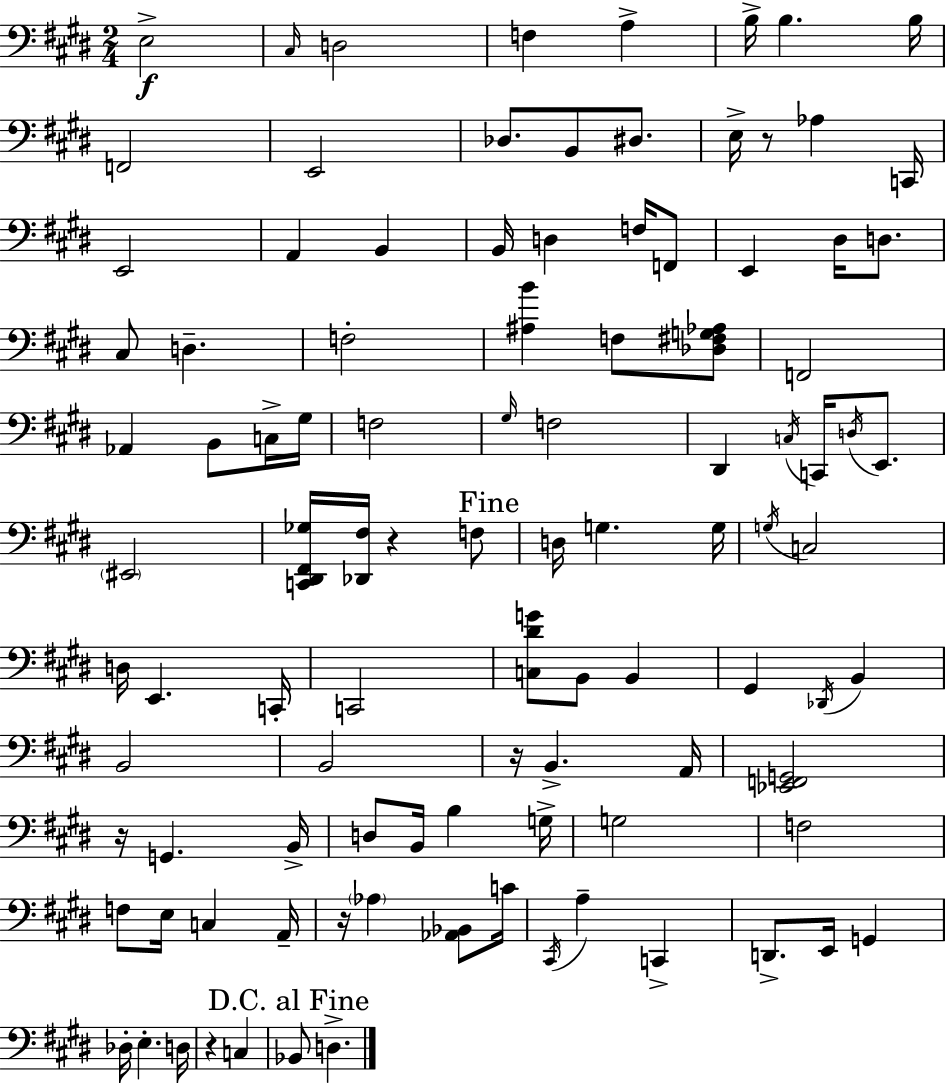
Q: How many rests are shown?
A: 6